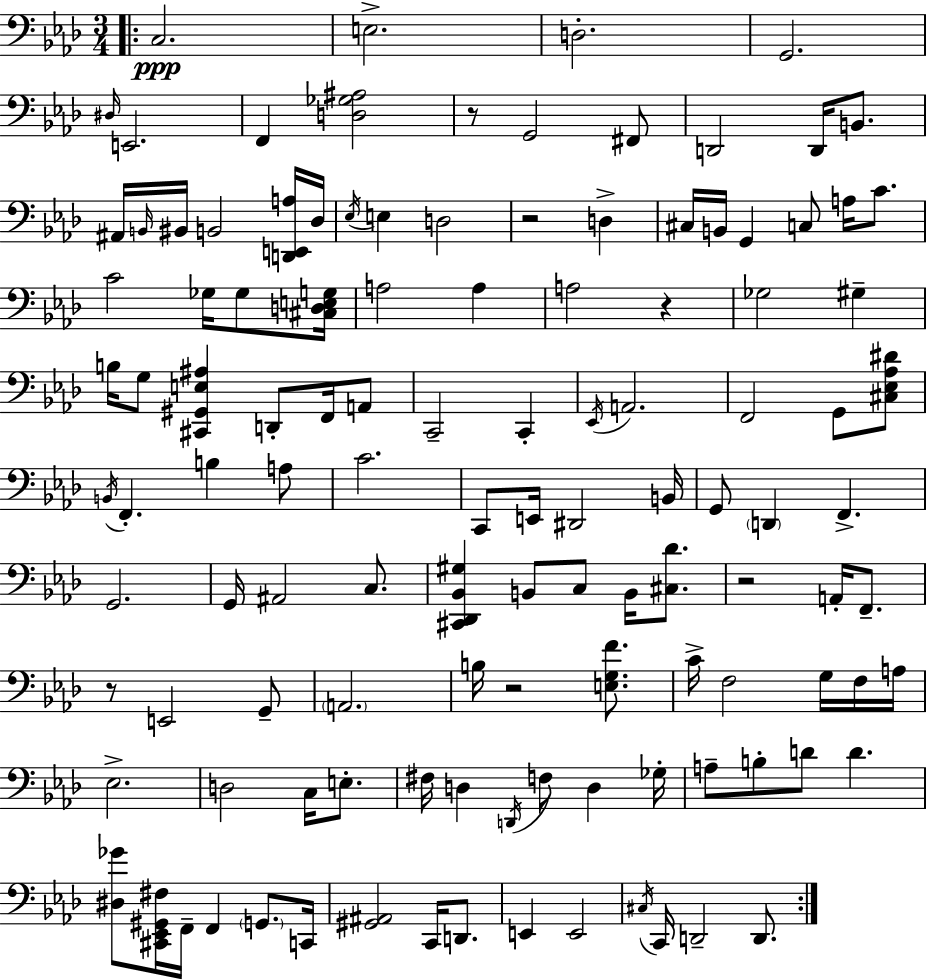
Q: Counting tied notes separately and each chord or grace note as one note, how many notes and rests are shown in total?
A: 119